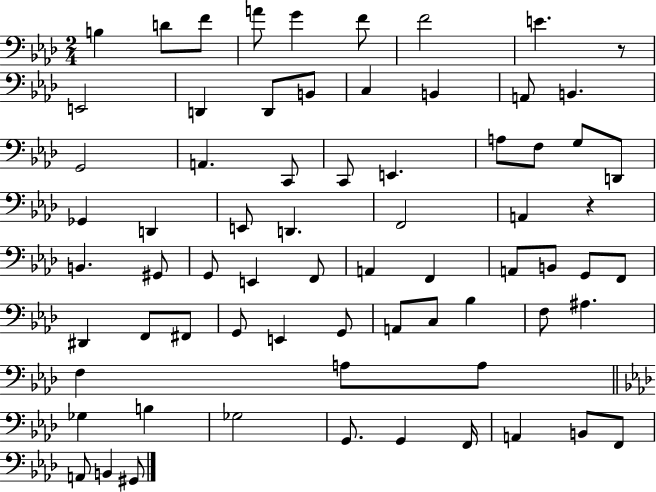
{
  \clef bass
  \numericTimeSignature
  \time 2/4
  \key aes \major
  b4 d'8 f'8 | a'8 g'4 f'8 | f'2 | e'4. r8 | \break e,2 | d,4 d,8 b,8 | c4 b,4 | a,8 b,4. | \break g,2 | a,4. c,8 | c,8 e,4. | a8 f8 g8 d,8 | \break ges,4 d,4 | e,8 d,4. | f,2 | a,4 r4 | \break b,4. gis,8 | g,8 e,4 f,8 | a,4 f,4 | a,8 b,8 g,8 f,8 | \break dis,4 f,8 fis,8 | g,8 e,4 g,8 | a,8 c8 bes4 | f8 ais4. | \break f4 a8 a8 | \bar "||" \break \key aes \major ges4 b4 | ges2 | g,8. g,4 f,16 | a,4 b,8 f,8 | \break a,8 b,4 gis,8 | \bar "|."
}